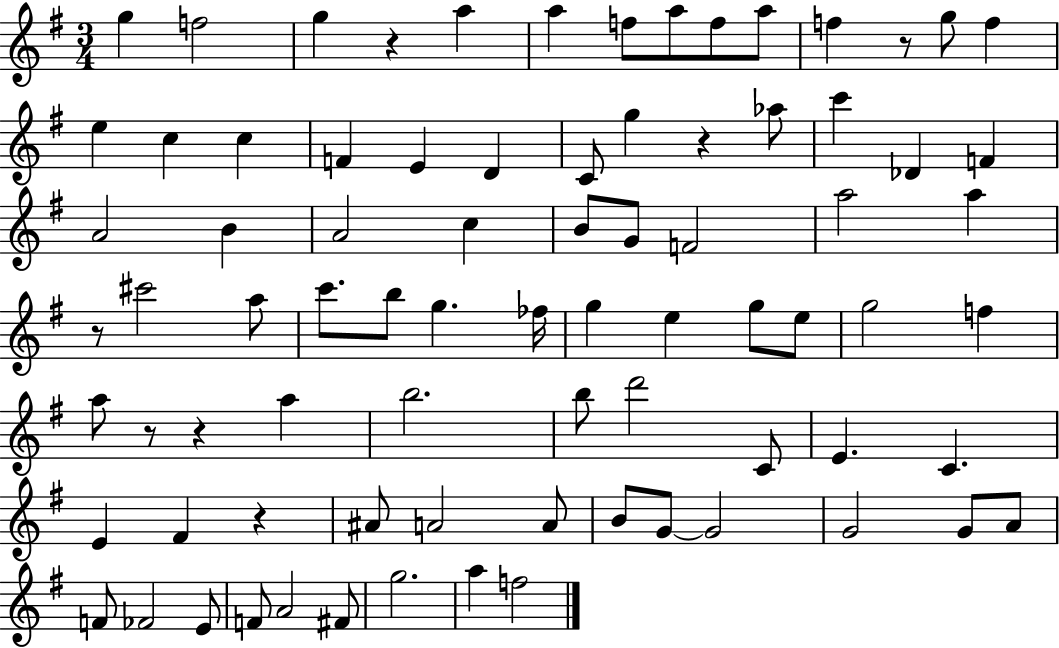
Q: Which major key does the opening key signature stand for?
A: G major